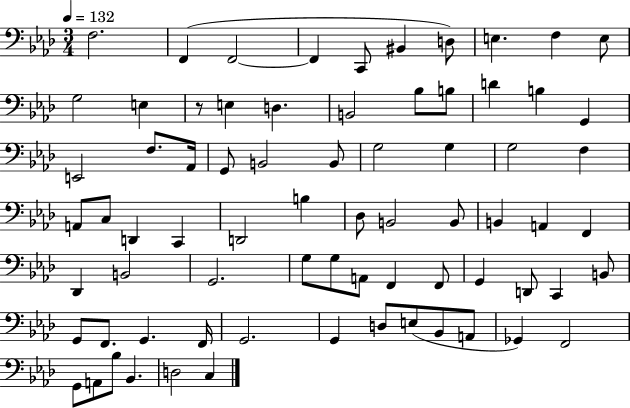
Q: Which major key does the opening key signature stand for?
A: Ab major